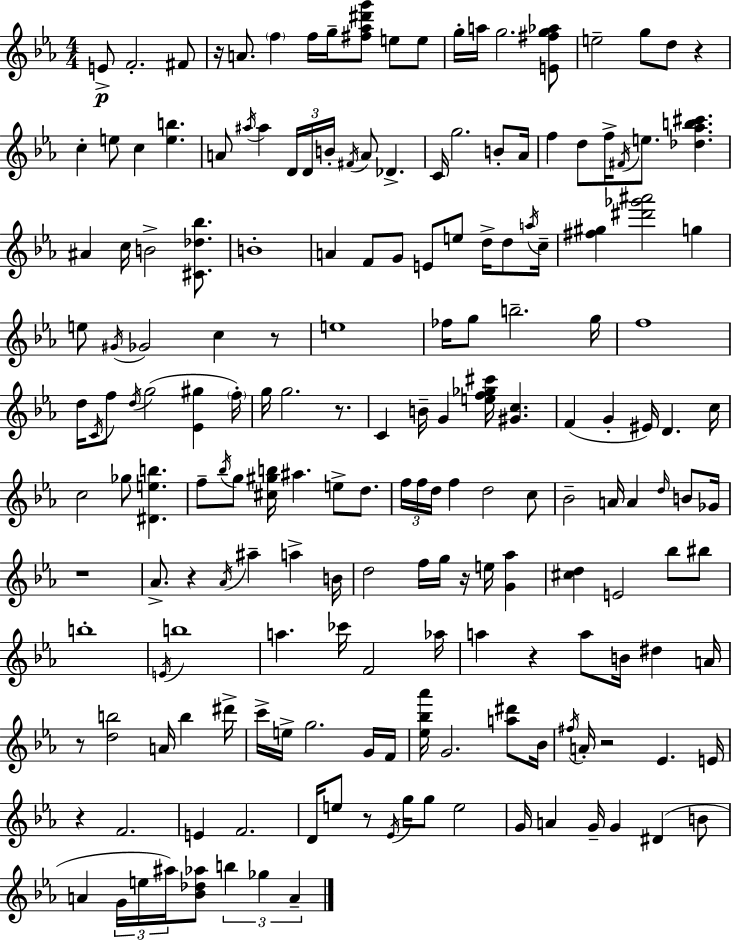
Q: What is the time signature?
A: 4/4